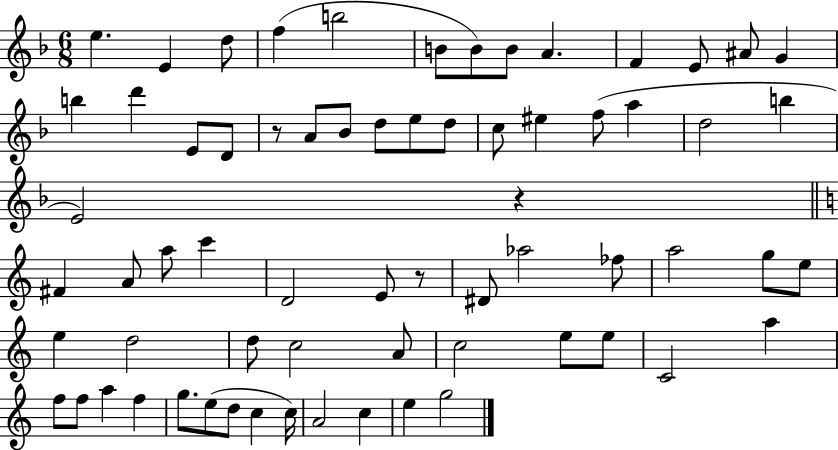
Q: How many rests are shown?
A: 3